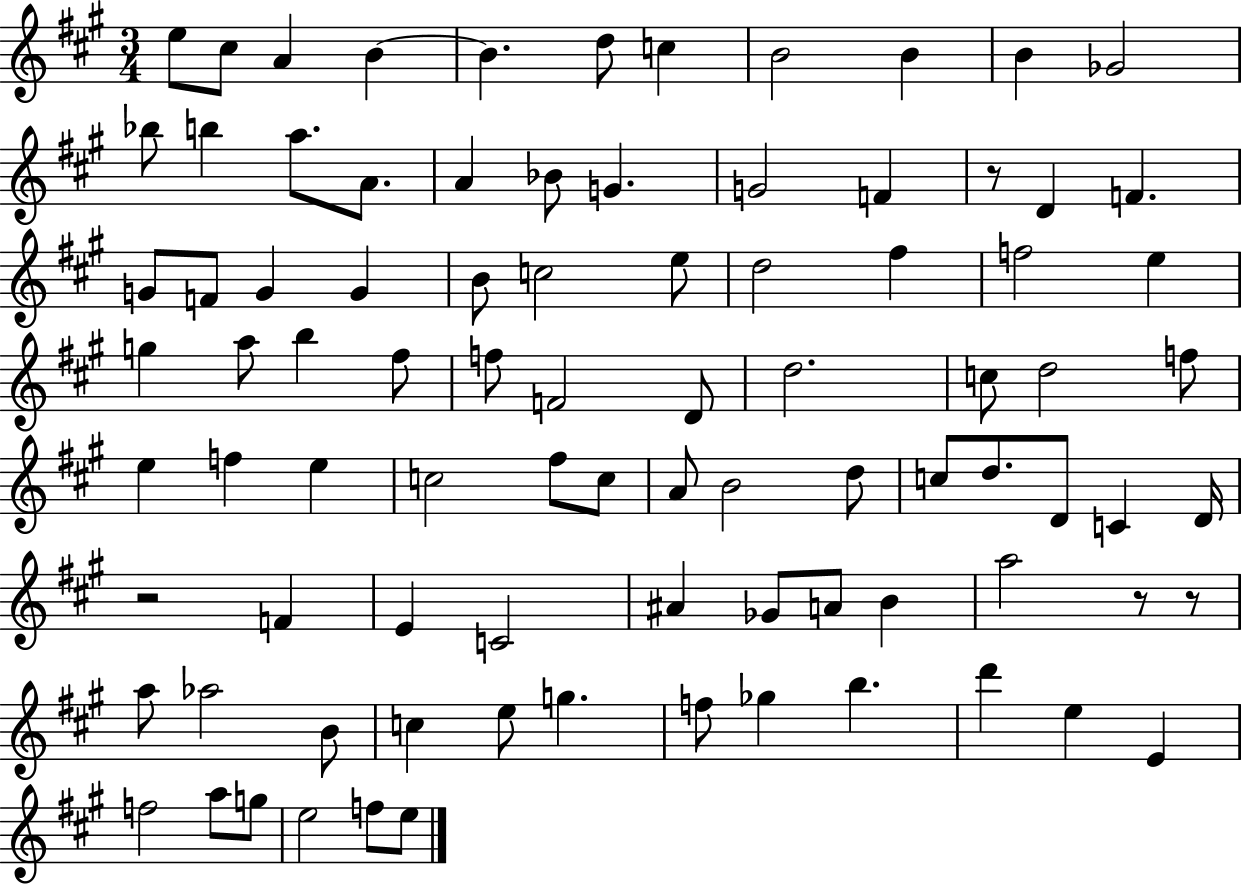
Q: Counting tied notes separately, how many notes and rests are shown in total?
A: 88